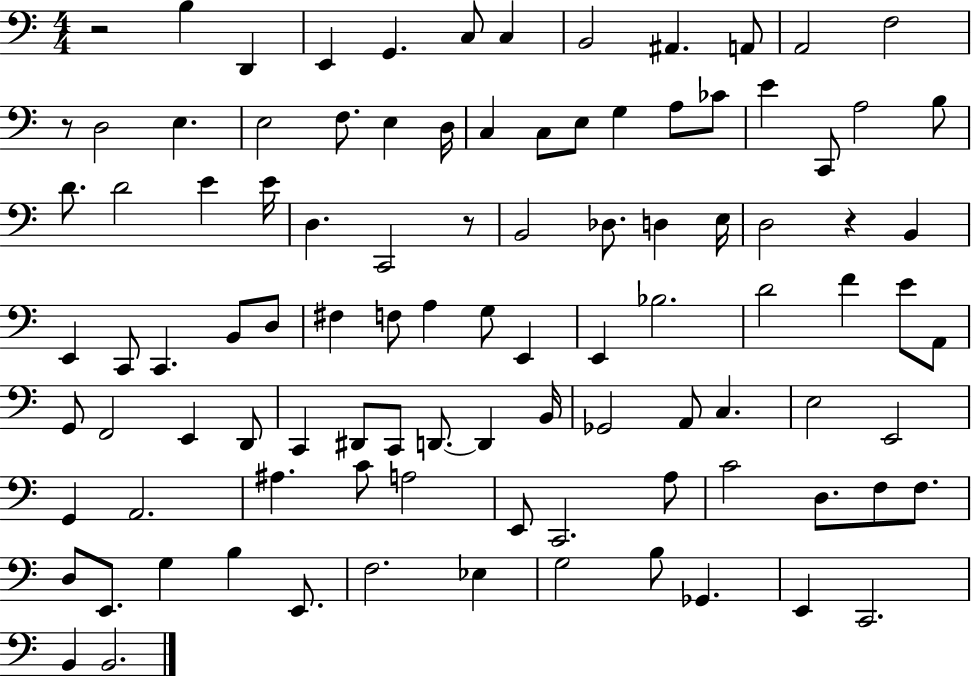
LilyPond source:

{
  \clef bass
  \numericTimeSignature
  \time 4/4
  \key c \major
  r2 b4 d,4 | e,4 g,4. c8 c4 | b,2 ais,4. a,8 | a,2 f2 | \break r8 d2 e4. | e2 f8. e4 d16 | c4 c8 e8 g4 a8 ces'8 | e'4 c,8 a2 b8 | \break d'8. d'2 e'4 e'16 | d4. c,2 r8 | b,2 des8. d4 e16 | d2 r4 b,4 | \break e,4 c,8 c,4. b,8 d8 | fis4 f8 a4 g8 e,4 | e,4 bes2. | d'2 f'4 e'8 a,8 | \break g,8 f,2 e,4 d,8 | c,4 dis,8 c,8 d,8.~ d,4 b,16 | ges,2 a,8 c4. | e2 e,2 | \break g,4 a,2. | ais4. c'8 a2 | e,8 c,2. a8 | c'2 d8. f8 f8. | \break d8 e,8. g4 b4 e,8. | f2. ees4 | g2 b8 ges,4. | e,4 c,2. | \break b,4 b,2. | \bar "|."
}